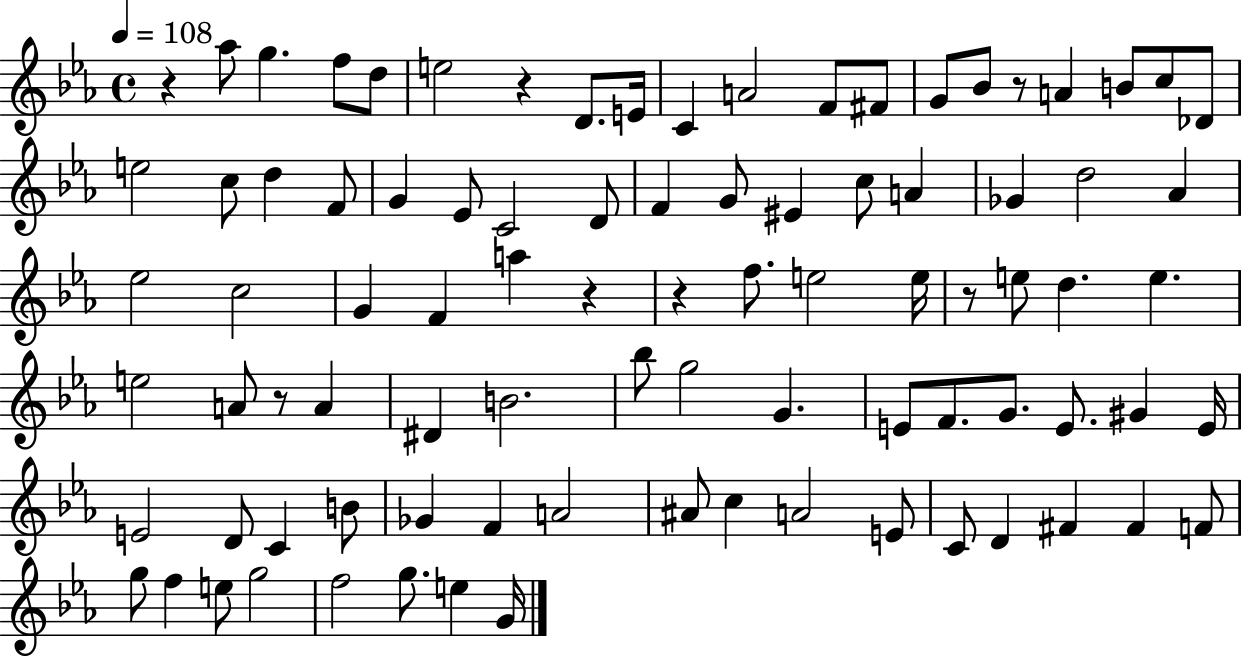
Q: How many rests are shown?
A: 7